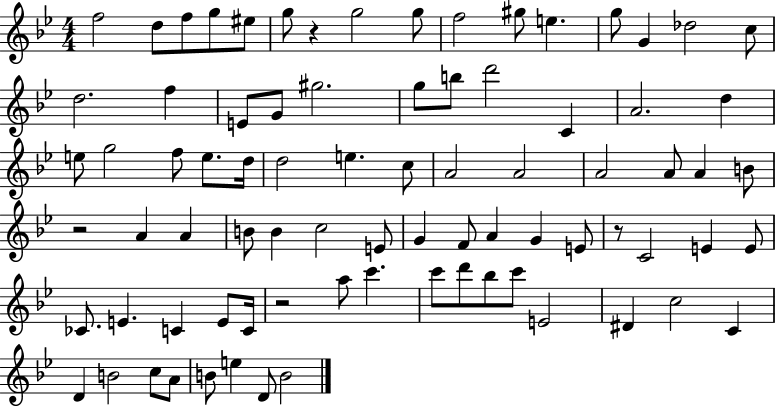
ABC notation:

X:1
T:
M:4/4
L:1/8
K:Bb
f4 d f g ^e | g z2 g4 g | f4 ^g =e3 | g G2 _d4 c |
d6 f2 | =E G ^g6 | g =b d'4 C2 | A6 d2 |
=e g4 f =e3/2 d/2 | d4 =e3 c | A4 A4 | A4 A A2 =B |
z4 A2 A2 | =B =B2 c4 =E | G2 F A2 G2 =E | z C4 =E2 =E |
_C3/2 =E3 =C2 =E =C/2 | z4 a c'3 | c' d' b c' =E4 | ^D2 c4 C2 |
D2 =B4 c A | =B =e2 D =B4 |]